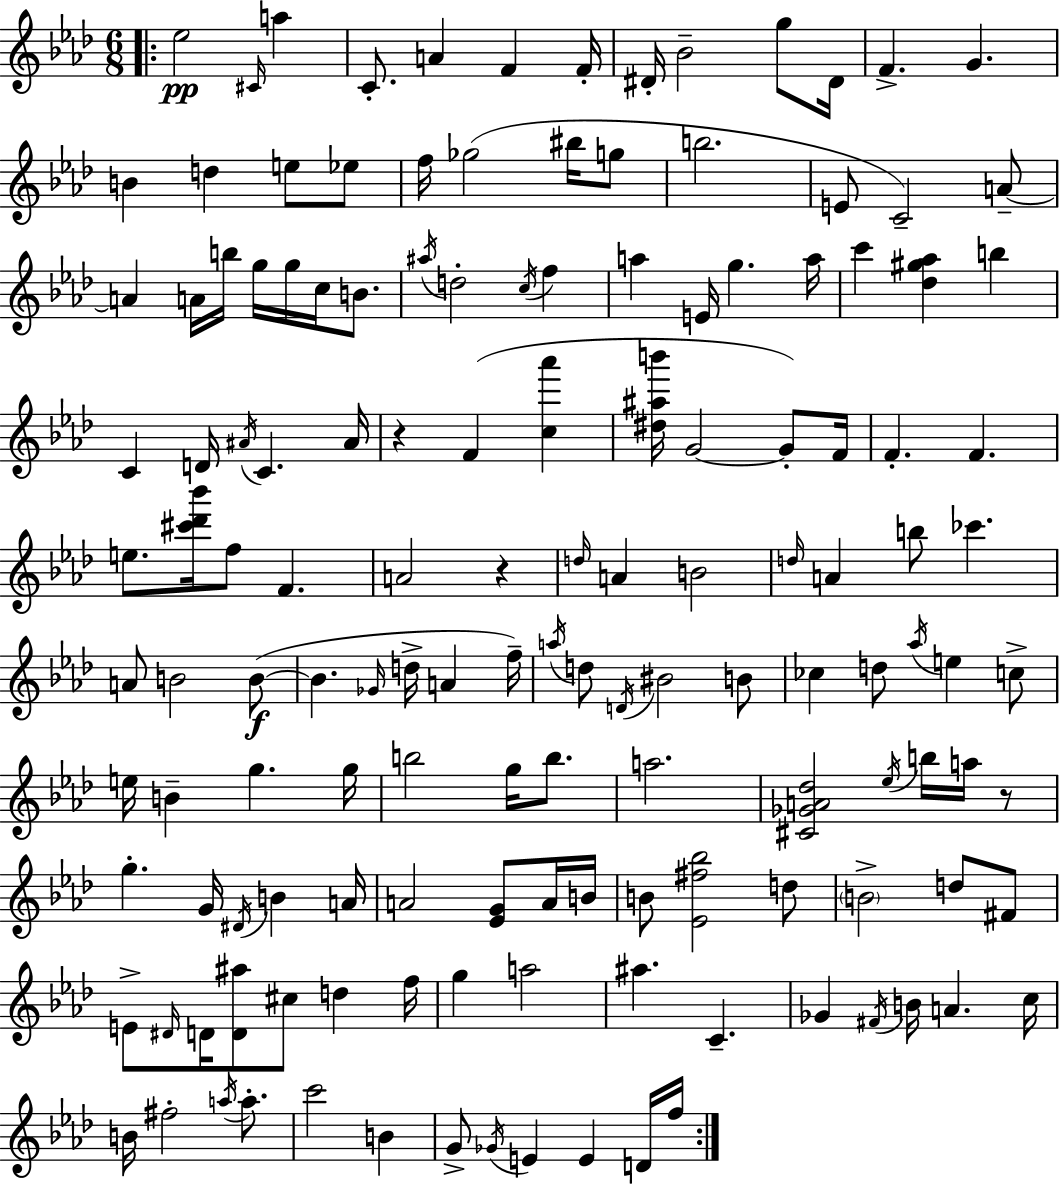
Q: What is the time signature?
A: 6/8